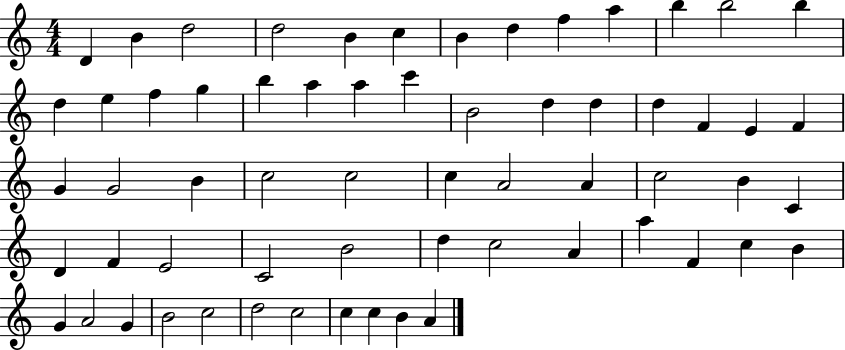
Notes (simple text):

D4/q B4/q D5/h D5/h B4/q C5/q B4/q D5/q F5/q A5/q B5/q B5/h B5/q D5/q E5/q F5/q G5/q B5/q A5/q A5/q C6/q B4/h D5/q D5/q D5/q F4/q E4/q F4/q G4/q G4/h B4/q C5/h C5/h C5/q A4/h A4/q C5/h B4/q C4/q D4/q F4/q E4/h C4/h B4/h D5/q C5/h A4/q A5/q F4/q C5/q B4/q G4/q A4/h G4/q B4/h C5/h D5/h C5/h C5/q C5/q B4/q A4/q